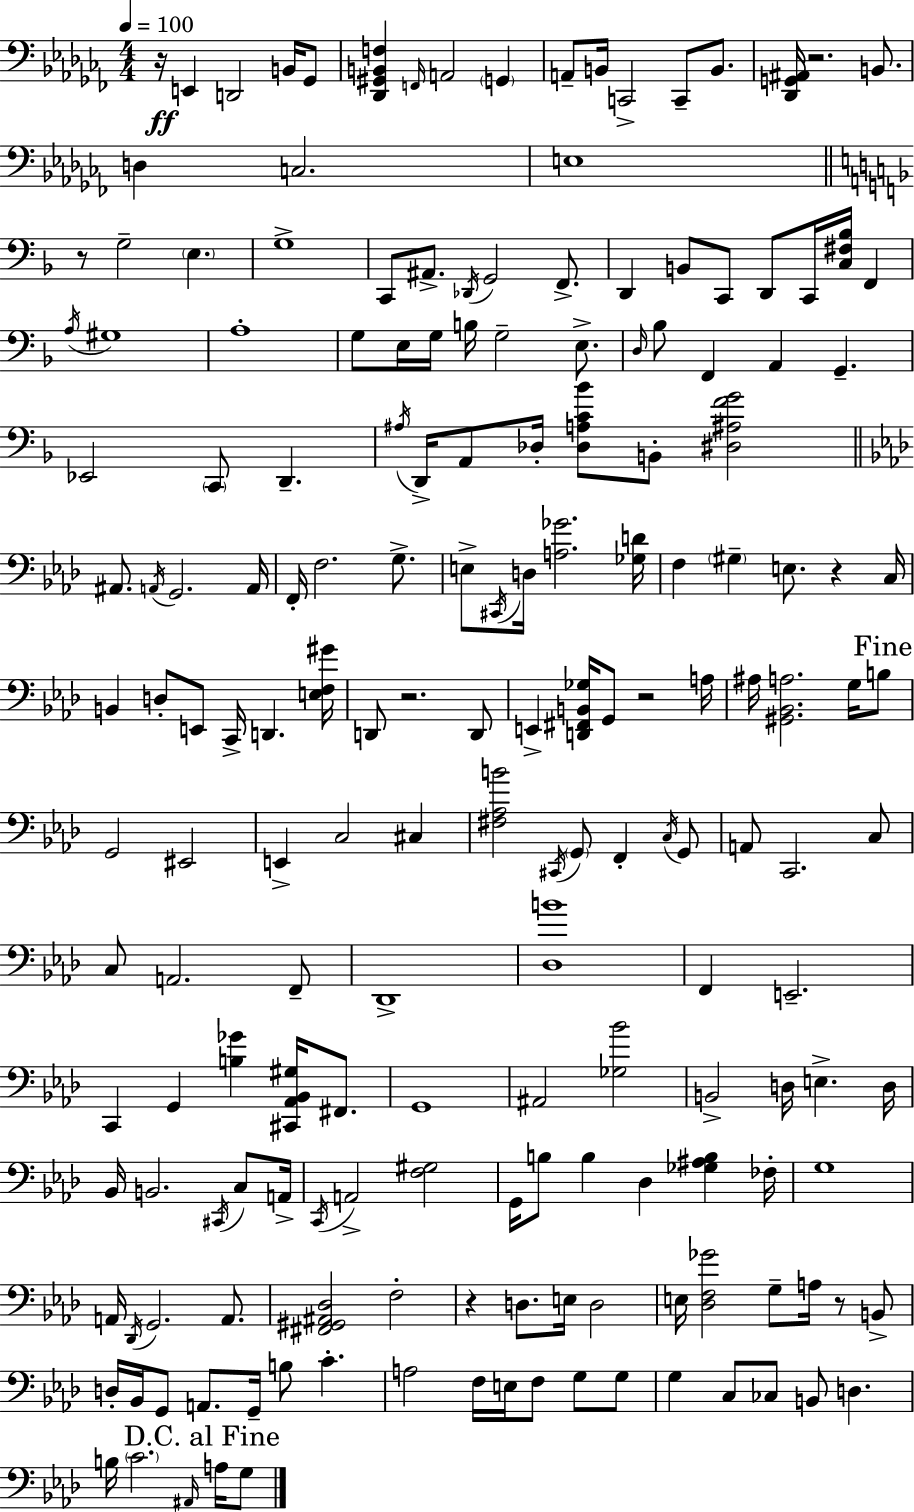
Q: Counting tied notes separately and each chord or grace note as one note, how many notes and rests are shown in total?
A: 182